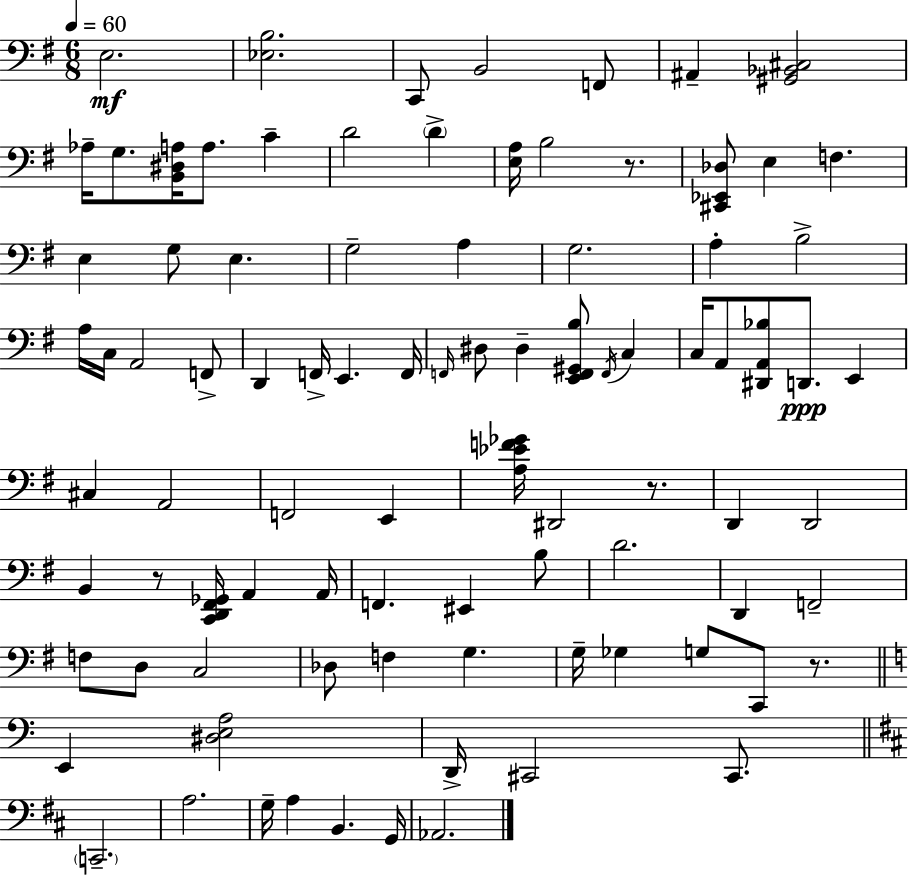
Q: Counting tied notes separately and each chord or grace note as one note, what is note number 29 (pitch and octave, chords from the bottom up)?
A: C3